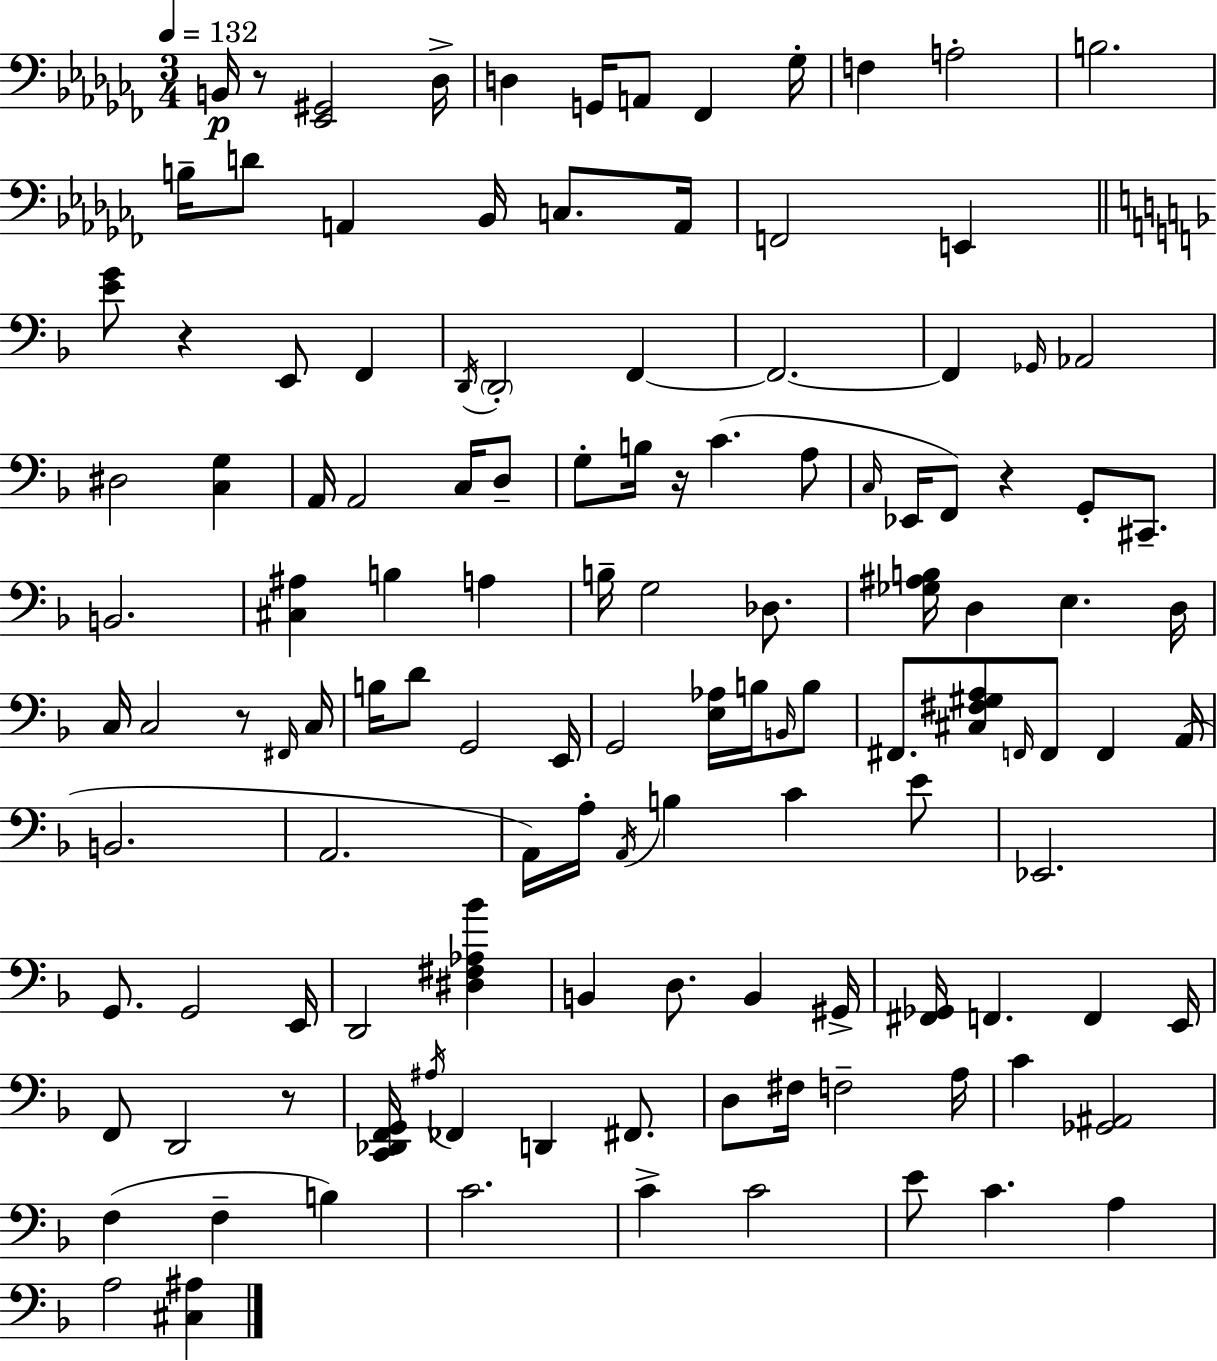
X:1
T:
M:3/4
L:1/8
Q:1/4=132
K:Abm clef=bass
!p!=B,,/2 z [E,,^G,,]4 !accent!D,/2 | =D,2 =G,,/2 =A,, F,,2 ._G,/2 | =F,2 .=A,4 | =B,6 |
!tenuto!=B,/2 =D =A,,2 _B,,/2 =C,3/2 =A,,/2 | =F,,4 =E,,2 ||
K:F clef=bass
[EG] z2 E,, F,,2 | {/D,,/2} .D,,4 F,,2- | F,,6- | F,,2 {_G,,/2} _A,,4 |
^D,4 [C,G,]2 | A,,/2 A,,4 C,/2 !tenuto!D, | .G, =B,/2 z/2 (C3 A, | {C,/2} _E,,/2 F,,) z2 .G,, !tenuto!^C,,3/2 |
=B,,6 | [^C,^A,]2 =B,2 =A,2 | !tenuto!=B,/2 G,4 _D,3/2 | [_G,^A,=B,]/2 D,2 E,3 D,/2 |
C,/2 C,4 z {^F,,/2} C,/2 | =B,/2 D G,,4 E,,/2 | G,,4 [E,_A,]/2 =B,/2 {=B,,/2} =B, | ^F,,3/2 [^C,^F,^G,A,] {=F,,/2} =F,, =F,,2 (A,,/2 |
=B,,6 | A,,6 | A,,/2) .A,/2 {/A,,/2} =B,2 C2 E | _E,,6 |
G,,3/2 G,,4 E,,/2 | D,,4 [^D,^F,_A,B]2 | =B,,2 D,3/2 =B,,2 !accent!^G,,/2 | [^F,,_G,,]/2 =F,,3 =F,,2 E,,/2 |
F,, D,,4 z | [C,,_D,,F,,G,,]/2 {/^A,/2} _F,,2 =D,,2 ^F,,3/2 | D, ^F,/2 !tenuto!=F,4 A,/2 | C2 [_G,,^A,,]4 |
(F,2 !tenuto!F,2 =B,2) | C6 | !accent!C2 C4 | E C3 A,2 |
A,4 [^C,^A,]2 |]